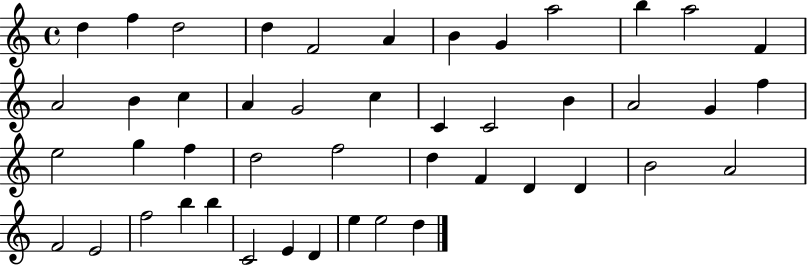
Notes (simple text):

D5/q F5/q D5/h D5/q F4/h A4/q B4/q G4/q A5/h B5/q A5/h F4/q A4/h B4/q C5/q A4/q G4/h C5/q C4/q C4/h B4/q A4/h G4/q F5/q E5/h G5/q F5/q D5/h F5/h D5/q F4/q D4/q D4/q B4/h A4/h F4/h E4/h F5/h B5/q B5/q C4/h E4/q D4/q E5/q E5/h D5/q